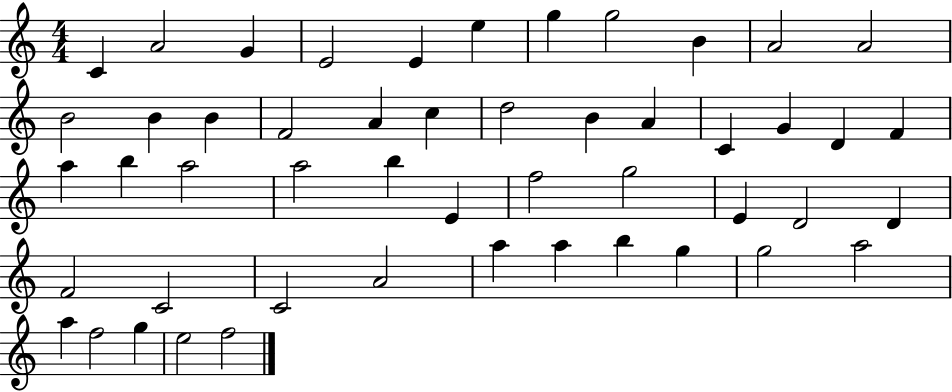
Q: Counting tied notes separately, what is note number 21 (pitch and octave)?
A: C4